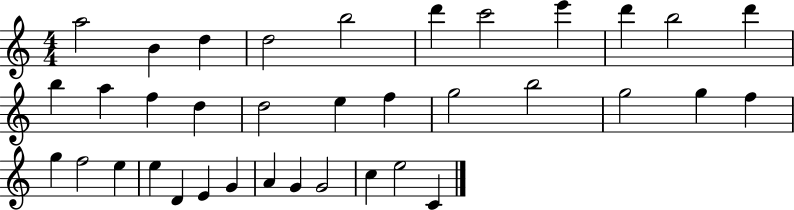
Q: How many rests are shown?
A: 0